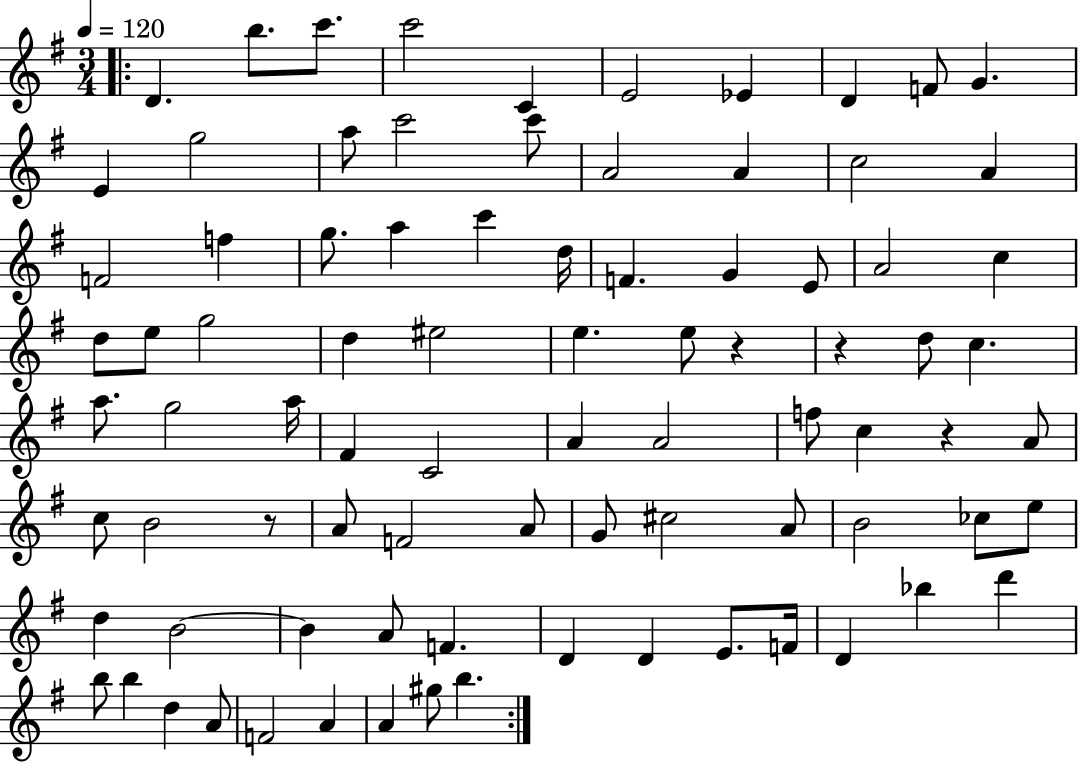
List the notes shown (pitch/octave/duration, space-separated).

D4/q. B5/e. C6/e. C6/h C4/q E4/h Eb4/q D4/q F4/e G4/q. E4/q G5/h A5/e C6/h C6/e A4/h A4/q C5/h A4/q F4/h F5/q G5/e. A5/q C6/q D5/s F4/q. G4/q E4/e A4/h C5/q D5/e E5/e G5/h D5/q E#5/h E5/q. E5/e R/q R/q D5/e C5/q. A5/e. G5/h A5/s F#4/q C4/h A4/q A4/h F5/e C5/q R/q A4/e C5/e B4/h R/e A4/e F4/h A4/e G4/e C#5/h A4/e B4/h Cb5/e E5/e D5/q B4/h B4/q A4/e F4/q. D4/q D4/q E4/e. F4/s D4/q Bb5/q D6/q B5/e B5/q D5/q A4/e F4/h A4/q A4/q G#5/e B5/q.